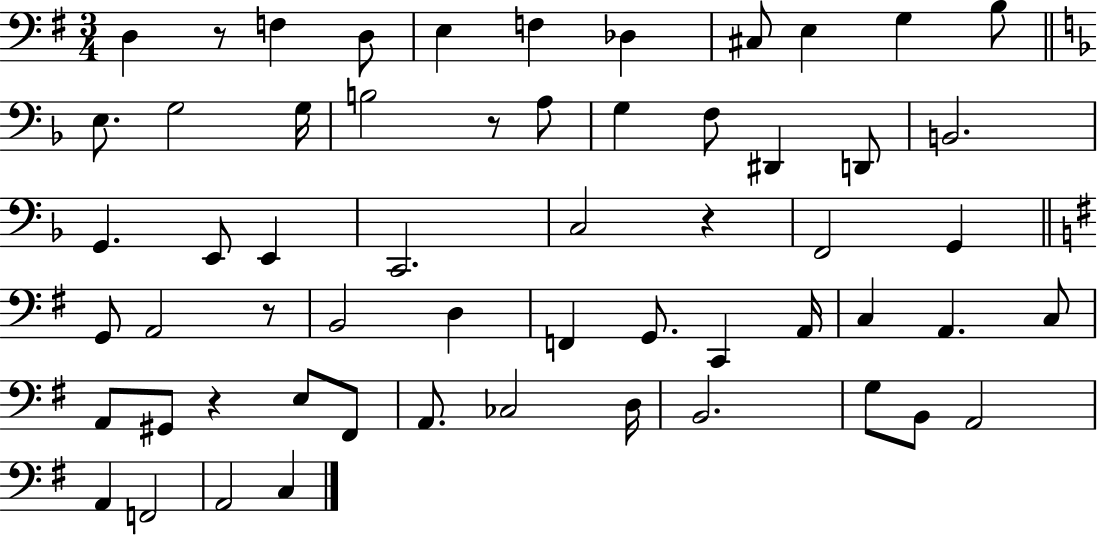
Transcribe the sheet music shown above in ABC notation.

X:1
T:
M:3/4
L:1/8
K:G clef=bass
D,2 z =F,2 D, | E,2 =F,2 _D,2 | ^C, E,2 G,2 B, ||
K:Dm clef=bass
E,3/2 G,4 G,/2 | =B,4 z A, | G,2 F, ^D,,2 =D,, | =B,,6 |
G,,3 E,, E,,2 | C,,6 | C,4 z2 | F,,4 G,,2 ||
K:G clef=bass
G,, A,,4 z | B,,4 D,2 | =F,,2 G,,3/2 C,,2 A,,/2 | C,2 A,,3 C, |
A,, ^G,, z2 E, F,, | A,,3/2 _C,4 D,/2 | B,,6 | G, B,, A,,4 |
A,,2 =F,,4 | A,,4 C,2 |]